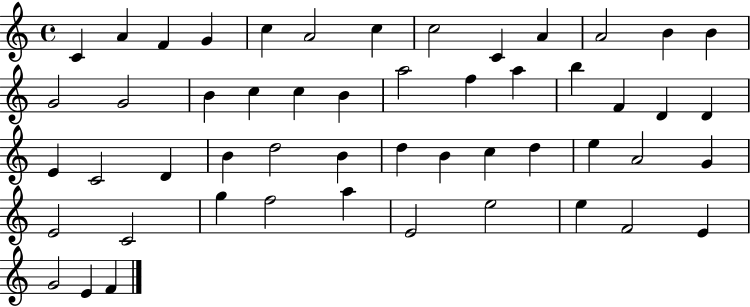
{
  \clef treble
  \time 4/4
  \defaultTimeSignature
  \key c \major
  c'4 a'4 f'4 g'4 | c''4 a'2 c''4 | c''2 c'4 a'4 | a'2 b'4 b'4 | \break g'2 g'2 | b'4 c''4 c''4 b'4 | a''2 f''4 a''4 | b''4 f'4 d'4 d'4 | \break e'4 c'2 d'4 | b'4 d''2 b'4 | d''4 b'4 c''4 d''4 | e''4 a'2 g'4 | \break e'2 c'2 | g''4 f''2 a''4 | e'2 e''2 | e''4 f'2 e'4 | \break g'2 e'4 f'4 | \bar "|."
}